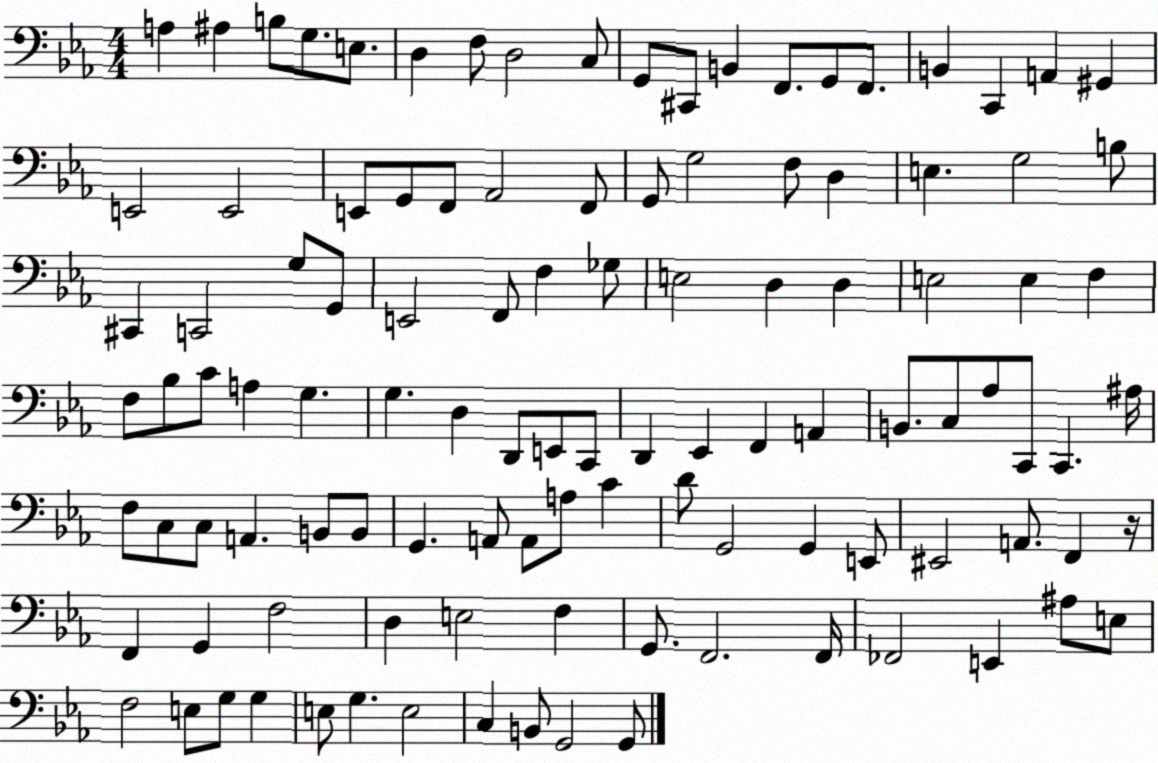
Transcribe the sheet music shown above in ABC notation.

X:1
T:
M:4/4
L:1/8
K:Eb clef=bass
=A,2 ^A,2 =B, G,3/2 =E,3/2 | D,2 F, D,4 C, | G,, ^C,, =B,,2 F,,3/2 G,, F,,3/2 | =B,,2 C,,2 =A,,2 ^G,,2 |
=E,,4 =E,,4 | =E,, G,, F,, A,,4 F,, | G,, G,4 F, D,2 | =E,3 G,4 =B, |
^C,,2 =C,,4 G, G,, | =E,,4 F,, F,2 _G, | =E,4 D,2 D,2 | =E,4 =E,2 F,2 |
F, B, C =A,2 G,3 | G,3 D,2 D,, =E,, C,, | D,,2 E,,2 F,,2 =A,,2 | =B,,3/2 C, A, C,, C,,3 ^A,/2 |
F, C, C, =A,,3 =B,, =B,, | G,,3 =A,, =A,, =A, C2 | D G,,4 G,,2 =E,, | ^E,,4 =A,,3/2 F,,2 z/2 |
F,,2 G,,2 F,4 | D,2 =E,4 F,2 | G,,3/2 F,,6 F,,/2 | _F,,4 =E,,2 ^A, =E, |
F,4 =E, G, G,2 | =E, G,3 =E,4 | C,2 =B,, G,,4 G,, |]